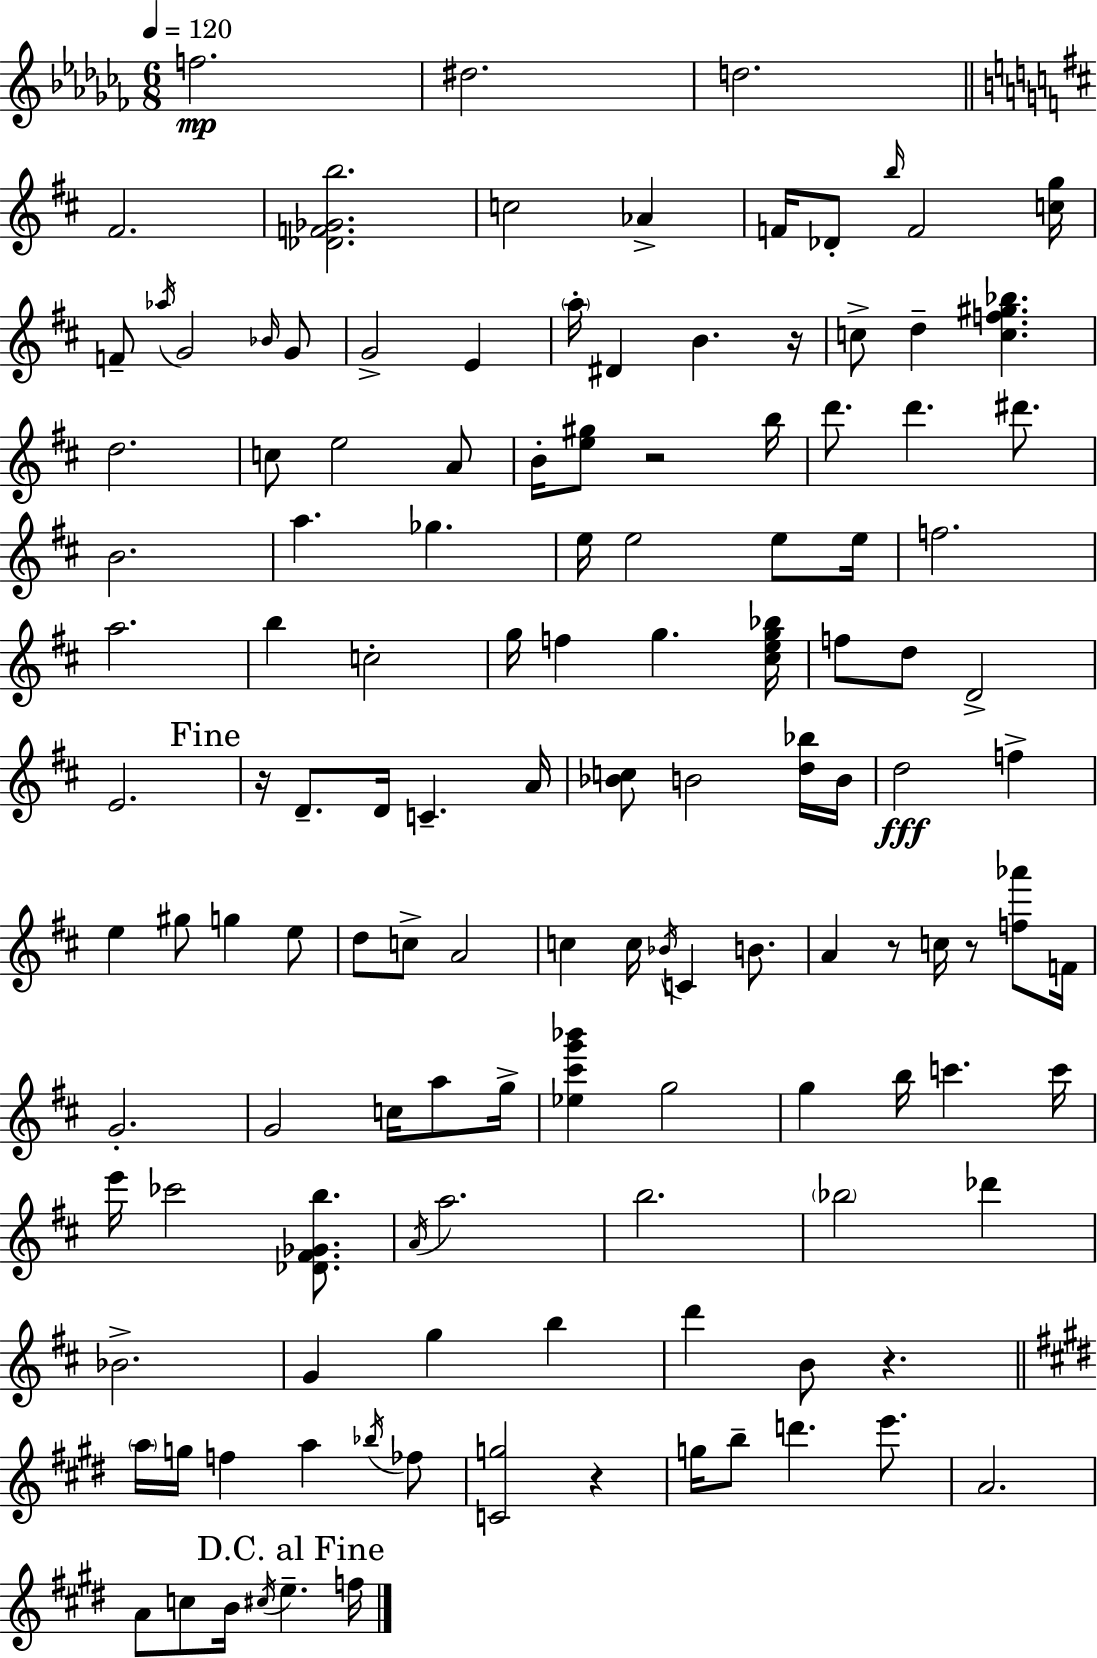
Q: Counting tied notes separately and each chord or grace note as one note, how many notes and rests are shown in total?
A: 130